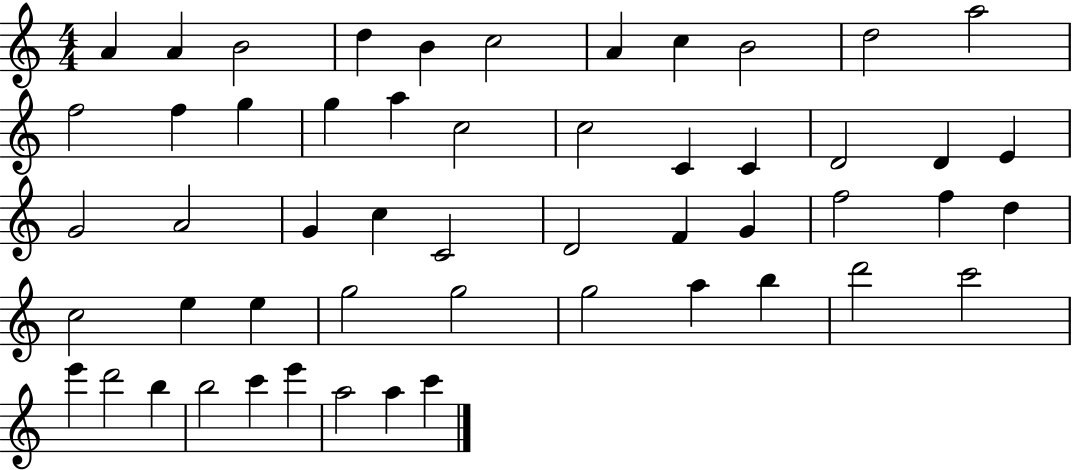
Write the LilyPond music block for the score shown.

{
  \clef treble
  \numericTimeSignature
  \time 4/4
  \key c \major
  a'4 a'4 b'2 | d''4 b'4 c''2 | a'4 c''4 b'2 | d''2 a''2 | \break f''2 f''4 g''4 | g''4 a''4 c''2 | c''2 c'4 c'4 | d'2 d'4 e'4 | \break g'2 a'2 | g'4 c''4 c'2 | d'2 f'4 g'4 | f''2 f''4 d''4 | \break c''2 e''4 e''4 | g''2 g''2 | g''2 a''4 b''4 | d'''2 c'''2 | \break e'''4 d'''2 b''4 | b''2 c'''4 e'''4 | a''2 a''4 c'''4 | \bar "|."
}